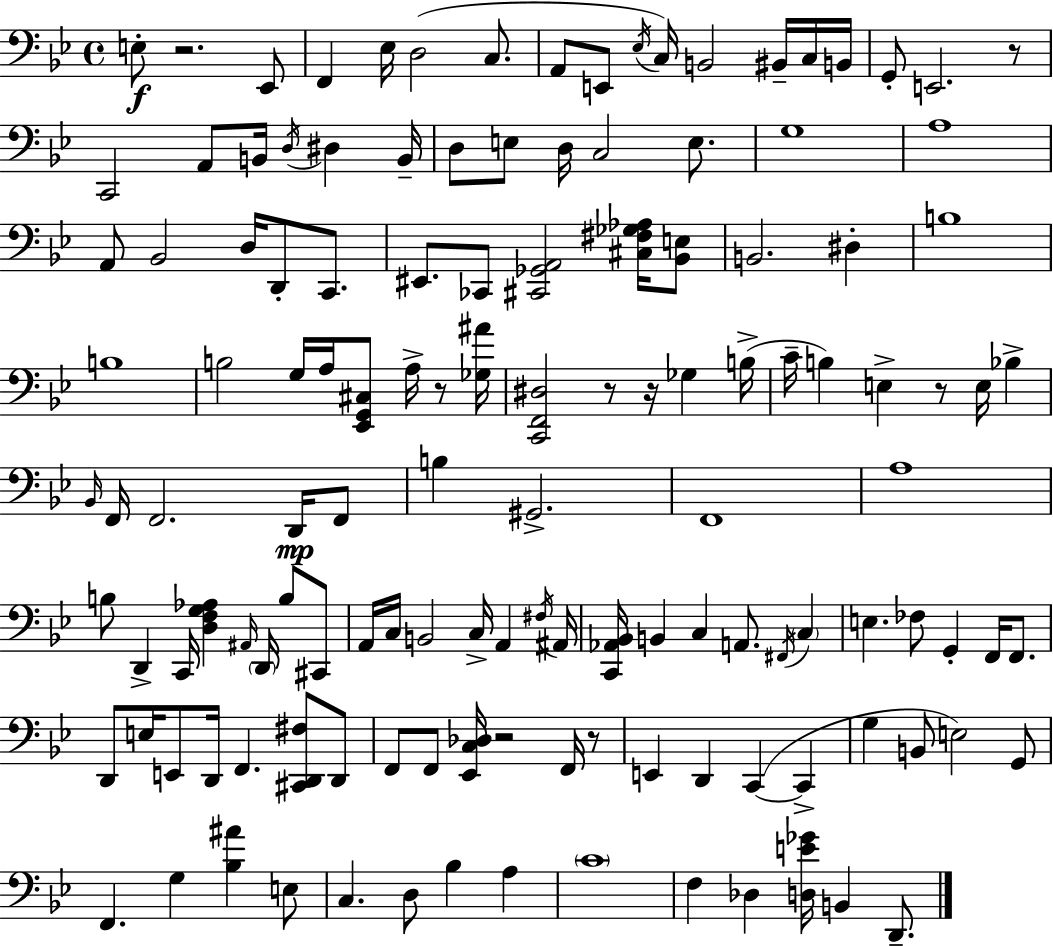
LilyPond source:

{
  \clef bass
  \time 4/4
  \defaultTimeSignature
  \key g \minor
  e8-.\f r2. ees,8 | f,4 ees16 d2( c8. | a,8 e,8 \acciaccatura { ees16 } c16) b,2 bis,16-- c16 b,16 | g,8-. e,2. r8 | \break c,2 a,8 b,16 \acciaccatura { d16 } dis4 b,16-- | d8 e8 d16 c2 e8. | g1 | a1 | \break a,8 bes,2 d16 d,8-. c,8. | eis,8. ces,8 <cis, ges, a,>2 <cis fis ges aes>16 <bes, e>8 | b,2. dis4-. | b1 | \break b1 | b2 g16 a16 <ees, g, cis>8 a16-> r8 <ges ais'>16 | <c, f, dis>2 r8 r16 ges4 b16->( | c'16-- b4) e4-> r8 e16 bes4-> | \break \grace { bes,16 } f,16 f,2. d,16\mp f,8 | b4 gis,2.-> | f,1 | a1 | \break b8 d,4-> c,16 <d f g aes>4 \grace { ais,16 } \parenthesize d,16 b8 cis,8 | a,16 c16 b,2 c16-> a,4 \acciaccatura { fis16 } ais,16 | <c, aes, bes,>16 b,4 c4 a,8. \acciaccatura { fis,16 } \parenthesize c4 | e4. fes8 g,4-. f,16 f,8. | \break d,8 e16 e,8 d,16 f,4. <cis, d, fis>8 d,8 | f,8 f,8 <ees, c des>16 r2 f,16 r8 | e,4 d,4 c,4~( c,4-> | g4 b,8 e2) g,8 | \break f,4. g4 <bes ais'>4 e8 | c4. d8 bes4 a4 | \parenthesize c'1 | f4 des4 <d e' ges'>16 b,4 d,8.-- | \break \bar "|."
}